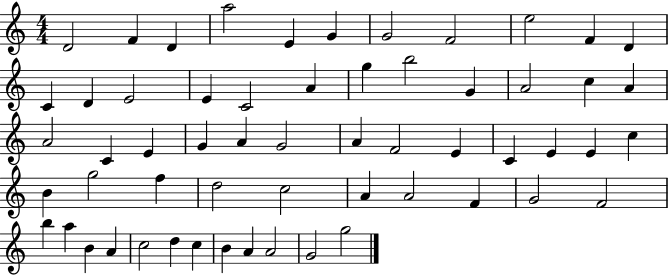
{
  \clef treble
  \numericTimeSignature
  \time 4/4
  \key c \major
  d'2 f'4 d'4 | a''2 e'4 g'4 | g'2 f'2 | e''2 f'4 d'4 | \break c'4 d'4 e'2 | e'4 c'2 a'4 | g''4 b''2 g'4 | a'2 c''4 a'4 | \break a'2 c'4 e'4 | g'4 a'4 g'2 | a'4 f'2 e'4 | c'4 e'4 e'4 c''4 | \break b'4 g''2 f''4 | d''2 c''2 | a'4 a'2 f'4 | g'2 f'2 | \break b''4 a''4 b'4 a'4 | c''2 d''4 c''4 | b'4 a'4 a'2 | g'2 g''2 | \break \bar "|."
}